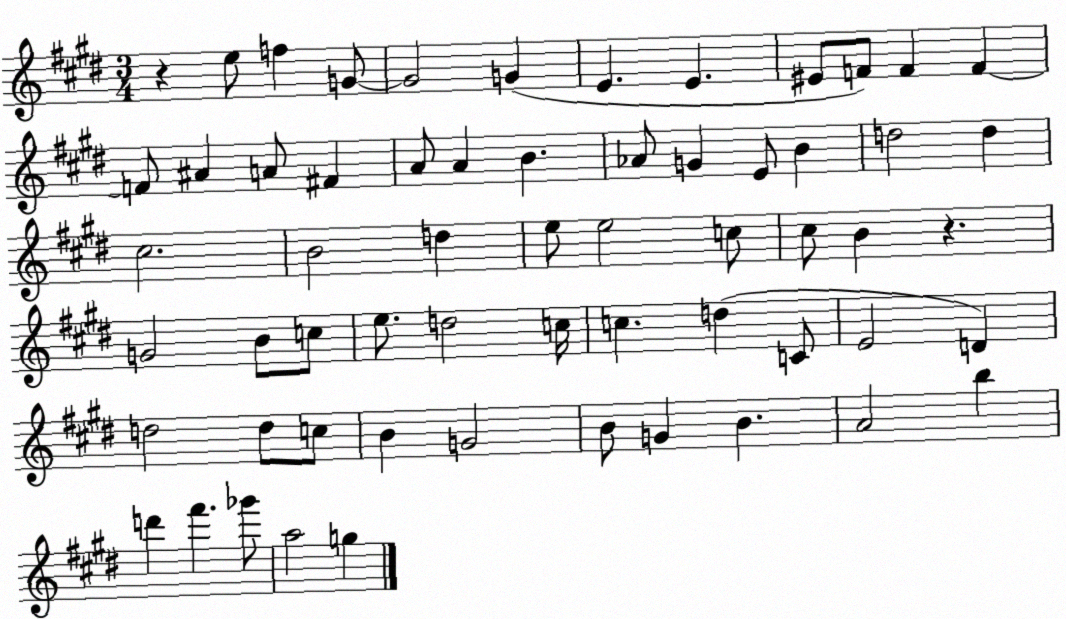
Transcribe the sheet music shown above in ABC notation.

X:1
T:
M:3/4
L:1/8
K:E
z2 e =f2 =G- | =G4 (=G2 | E3 E3 | ^E =F) =F2 =F2- |
=F ^A2 =A ^F2 | A A2 B3 | _A =G2 E B2 | =d4 =d2 |
c6 | B4 =d2 | e e4 =c | c B2 z3 |
=G4 B =c | e3/2 =d4 =c/2 | =c3 (=d2 =C | E4 =D2) |
=d4 =d =c | B2 =G4 | B =G2 B3 | A4 b2 |
=d'2 f'3 _g' | a4 =g2 |]